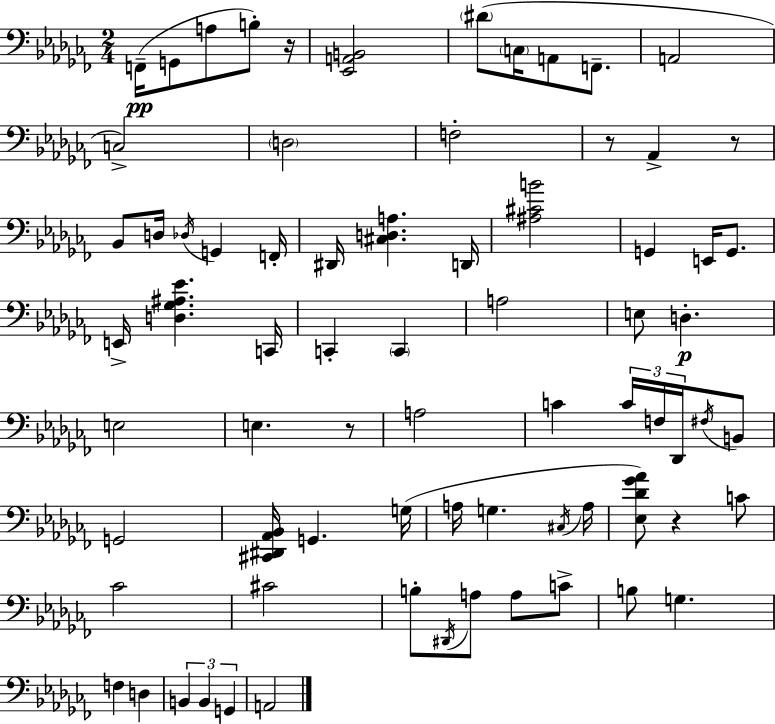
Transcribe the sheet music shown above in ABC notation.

X:1
T:
M:2/4
L:1/8
K:Abm clef=bass
(!pp!!tenuto!=F,,/2 =G,, =A, .=B,) z/2 | [E,,=A,,=B,,]4 | (^D =C,/2 =A,, !tenuto!=F,,3/2 | =A,,4 |
!accent!=C,4) | =D,4 | .=F,4 | z !accent!A,,2 z |
B,, =D,/2 {/_D,/2} =G,,2 .=F,,/2 | ^D,,/2 [^C,=D,=A,]3 =D,,/2 | [^A,^C=B]4 | =G,,2 =E,,/2 =G,,3/2 |
!accent!=E,,/2 [=D,G,^A,_E]3 =C,,/2 | .=C,,2 =C,,2 | =A,4 | =E, !p!.=D,3 |
=E,4 | =E,3 z | =A,4 | =C2 (3=C/2 =F,/2 D,,/2 {/^F,/2} =B,, |
=G,,4 | [^C,,^D,,A,,B,,]/2 =G,,3 (=G,/2 | =A,/2 =G,3 {/^C,/2} =A,/2 | [E,DGA]) z2 =C |
C4 | ^C4 | .=B, {/^D,,/2} =A, =A, !accent!=C | =B, =G,3 |
=F,2 =D,2 | (3=B,,2 =B,,2 =G,,2 | =A,,4 |]